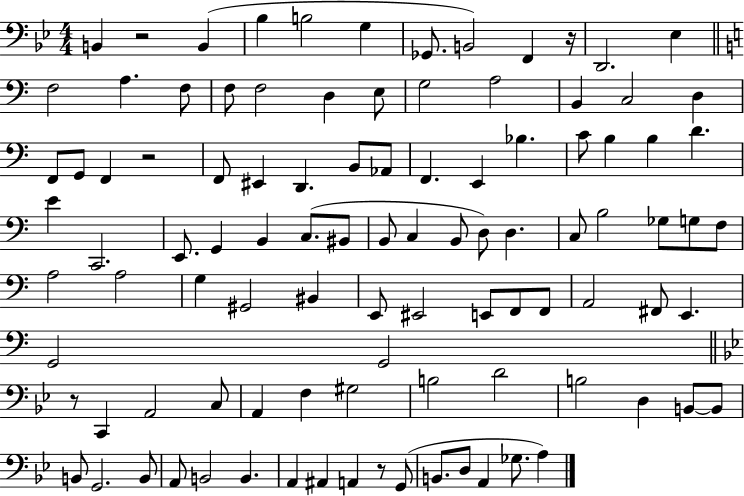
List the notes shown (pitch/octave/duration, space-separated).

B2/q R/h B2/q Bb3/q B3/h G3/q Gb2/e. B2/h F2/q R/s D2/h. Eb3/q F3/h A3/q. F3/e F3/e F3/h D3/q E3/e G3/h A3/h B2/q C3/h D3/q F2/e G2/e F2/q R/h F2/e E#2/q D2/q. B2/e Ab2/e F2/q. E2/q Bb3/q. C4/e B3/q B3/q D4/q. E4/q C2/h. E2/e. G2/q B2/q C3/e. B#2/e B2/e C3/q B2/e D3/e D3/q. C3/e B3/h Gb3/e G3/e F3/e A3/h A3/h G3/q G#2/h B#2/q E2/e E#2/h E2/e F2/e F2/e A2/h F#2/e E2/q. G2/h G2/h R/e C2/q A2/h C3/e A2/q F3/q G#3/h B3/h D4/h B3/h D3/q B2/e B2/e B2/e G2/h. B2/e A2/e B2/h B2/q. A2/q A#2/q A2/q R/e G2/e B2/e. D3/e A2/q Gb3/e. A3/q